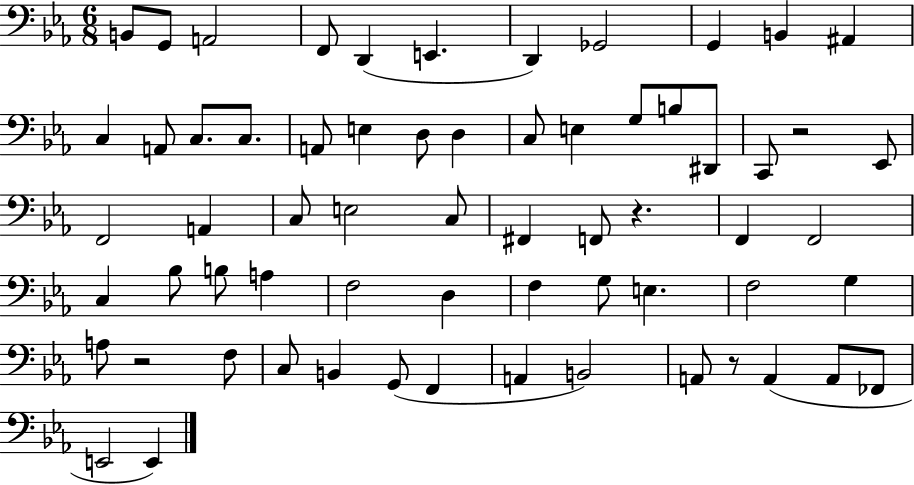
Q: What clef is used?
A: bass